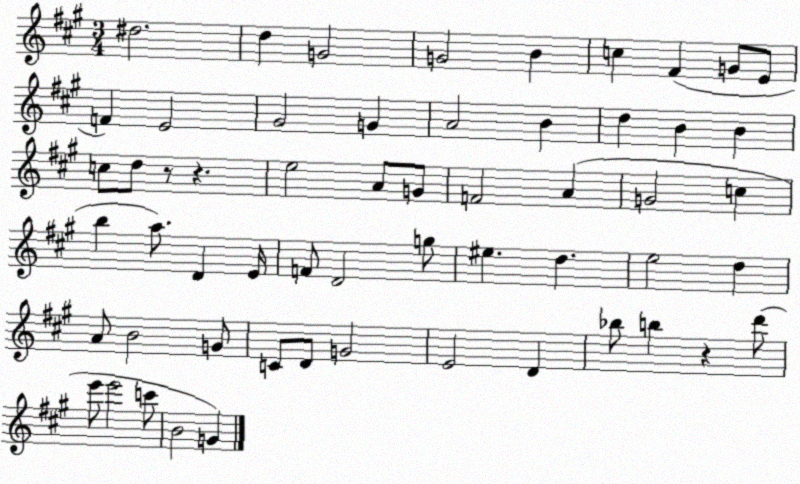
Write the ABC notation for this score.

X:1
T:
M:3/4
L:1/8
K:A
^d6 | d2 =G4 | =G4 B2 | =c2 (F2 =G E |
=F2) E4 | G4 =G2 | A4 B2 | d2 B2 B2 |
=c d z z3 | e4 A =G | =F4 (A2 | =G4 =c2 |
b2 a3/2) D2 E/2 | =F D4 =g | ^e3 d3 | e4 d2 |
A B4 =G | =C D =G4 | E4 D2 | _b =b2 z2 (d' |
e' e'4 =c' | B4 =G2) |]